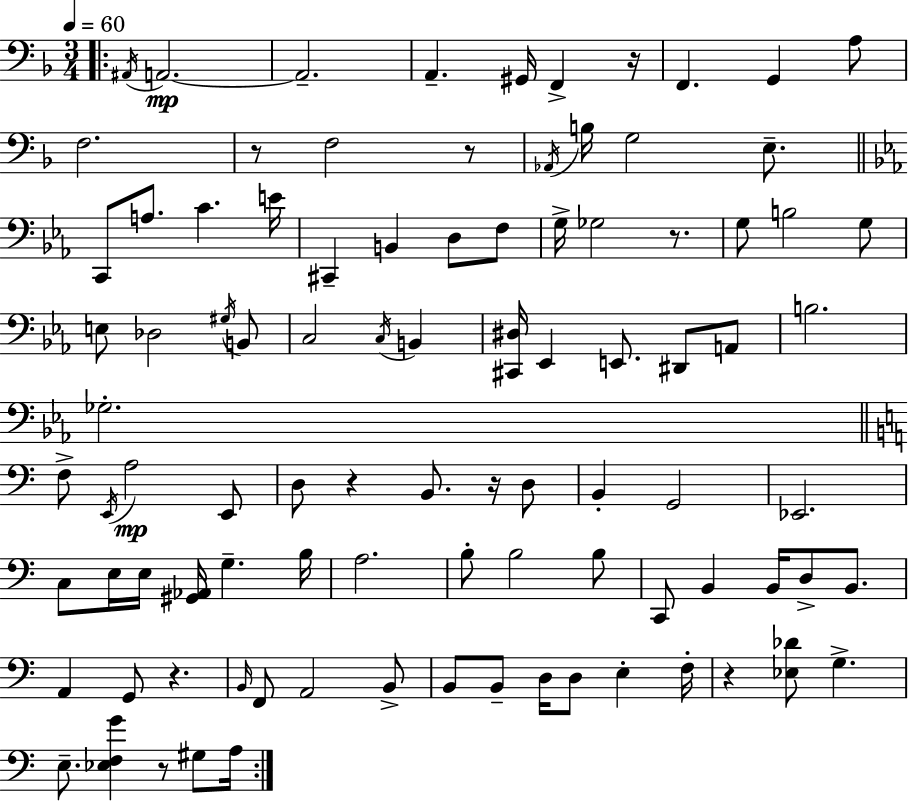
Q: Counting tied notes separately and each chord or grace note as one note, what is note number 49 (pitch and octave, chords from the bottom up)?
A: D3